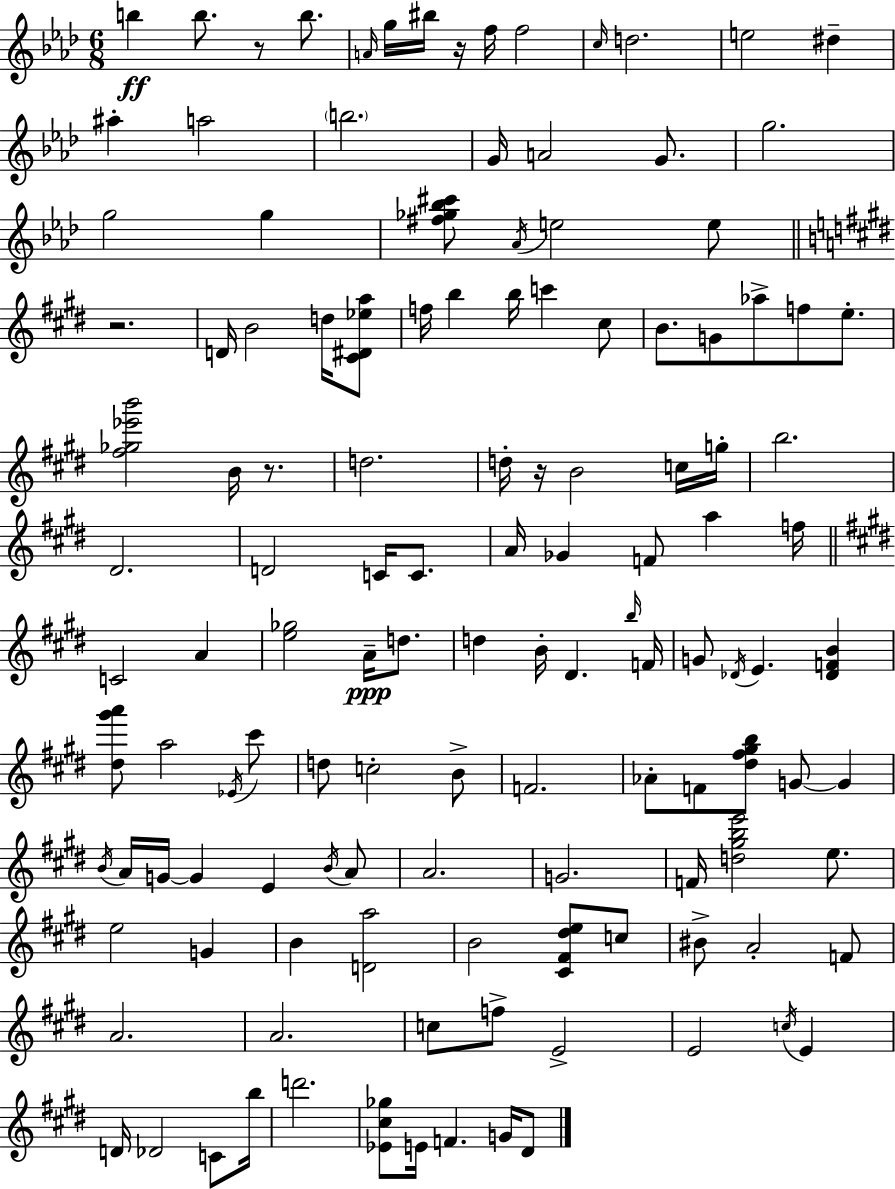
B5/q B5/e. R/e B5/e. {A4/s} G5/s B#5/s R/s F5/s F5/h {C5/s} D5/h. E5/h D#5/q A#5/q A5/h B5/h. G4/s A4/h G4/e. G5/h. G5/h G5/q [F#5,Gb5,Bb5,C#6]/e {Ab4/s} E5/h E5/e R/h. D4/s B4/h D5/s [C#4,D#4,Eb5,A5]/e F5/s B5/q B5/s C6/q C#5/e B4/e. G4/e Ab5/e F5/e E5/e. [F#5,Gb5,Eb6,B6]/h B4/s R/e. D5/h. D5/s R/s B4/h C5/s G5/s B5/h. D#4/h. D4/h C4/s C4/e. A4/s Gb4/q F4/e A5/q F5/s C4/h A4/q [E5,Gb5]/h A4/s D5/e. D5/q B4/s D#4/q. {B5/s} F4/s G4/e {Db4/s} E4/q. [Db4,F4,B4]/q [D#5,G#6,A6]/e A5/h {Eb4/s} C#6/e D5/e C5/h B4/e F4/h. Ab4/e F4/e [D#5,F#5,G#5,B5]/e G4/e G4/q {B4/s} A4/s G4/s G4/q E4/q {B4/s} A4/e A4/h. G4/h. F4/s [D5,G#5,B5,E6]/h E5/e. E5/h G4/q B4/q [D4,A5]/h B4/h [C#4,F#4,D#5,E5]/e C5/e B#4/e A4/h F4/e A4/h. A4/h. C5/e F5/e E4/h E4/h {C5/s} E4/q D4/s Db4/h C4/e B5/s D6/h. [Eb4,C#5,Gb5]/e E4/s F4/q. G4/s D#4/e